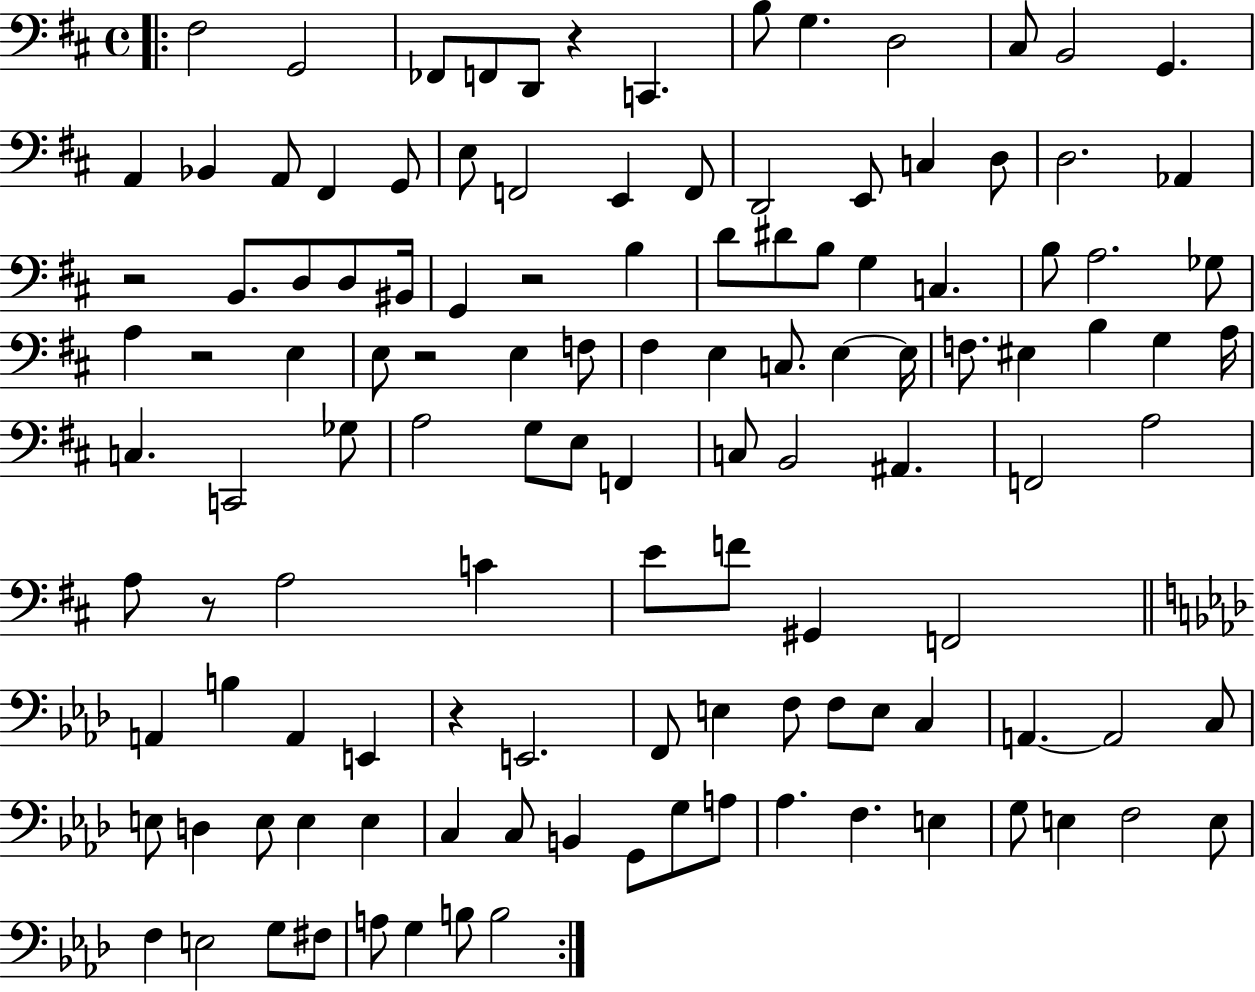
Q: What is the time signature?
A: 4/4